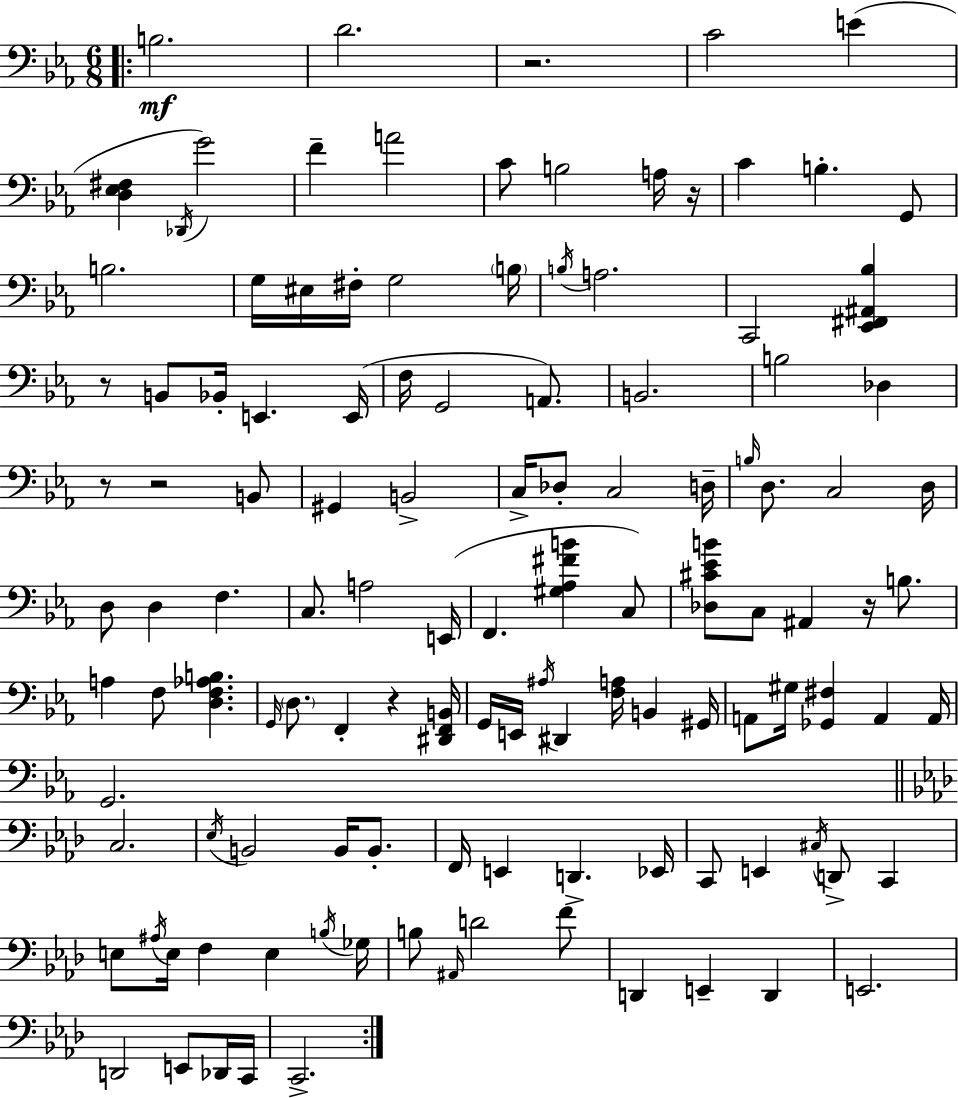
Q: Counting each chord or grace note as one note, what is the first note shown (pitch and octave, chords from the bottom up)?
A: B3